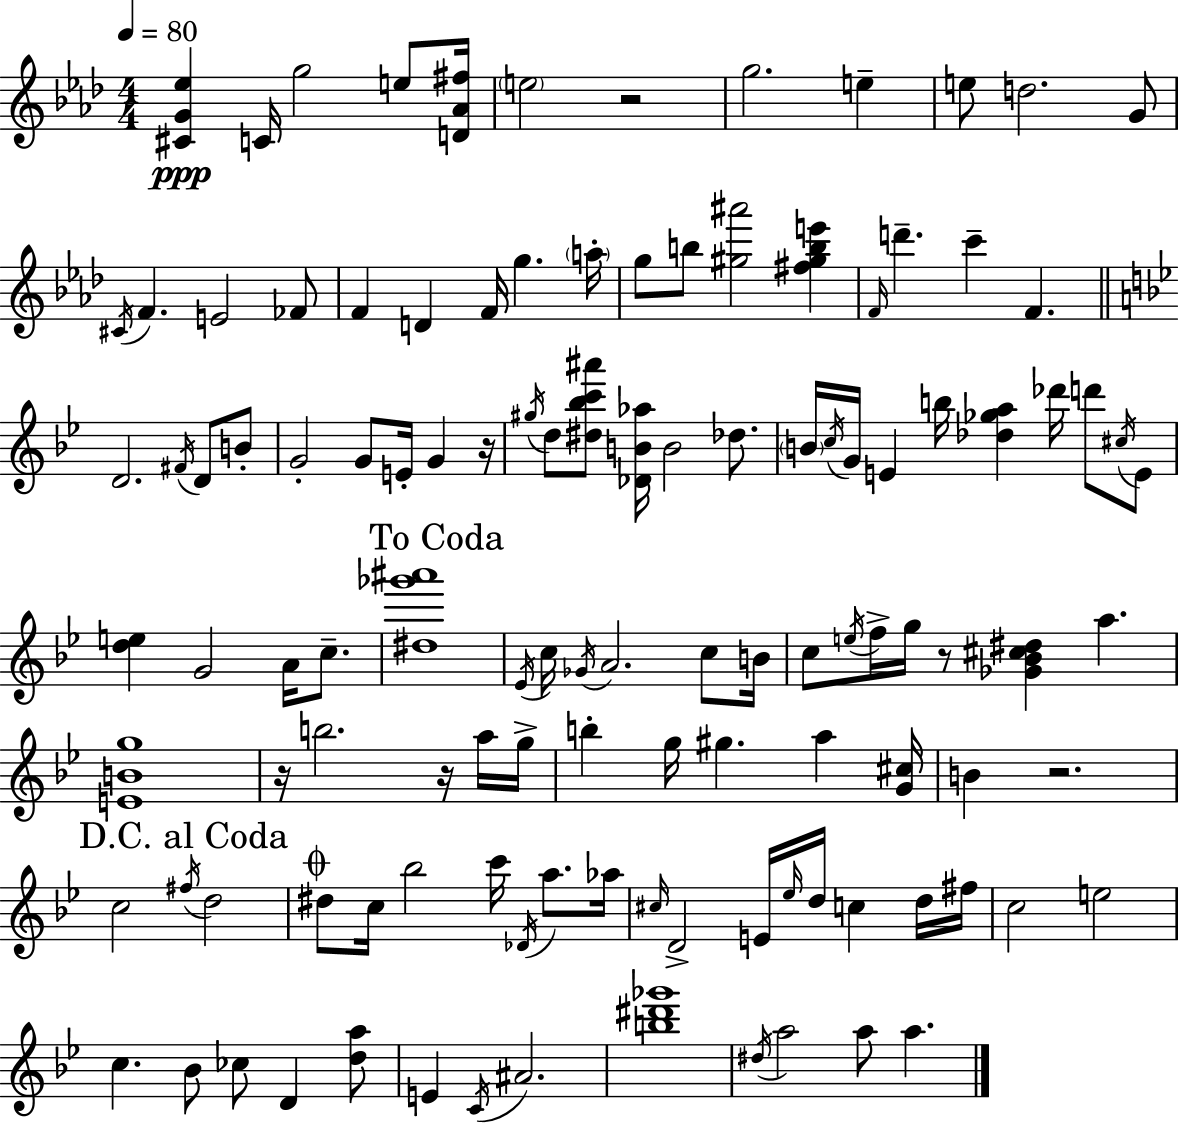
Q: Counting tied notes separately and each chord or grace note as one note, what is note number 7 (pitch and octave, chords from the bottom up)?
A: G5